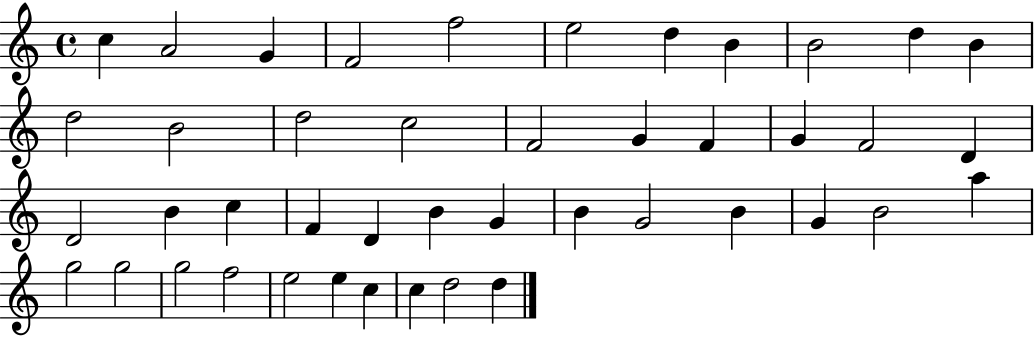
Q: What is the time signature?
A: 4/4